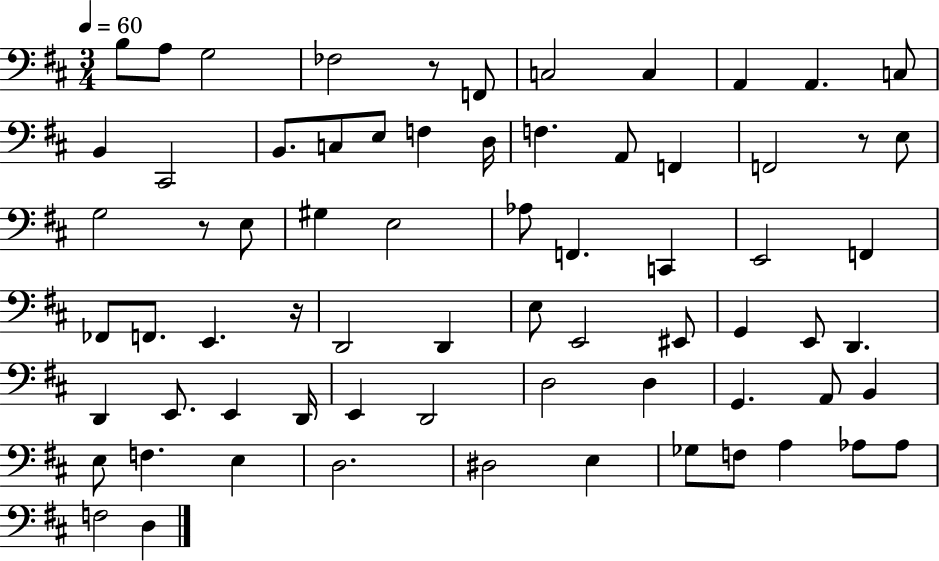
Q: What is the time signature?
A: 3/4